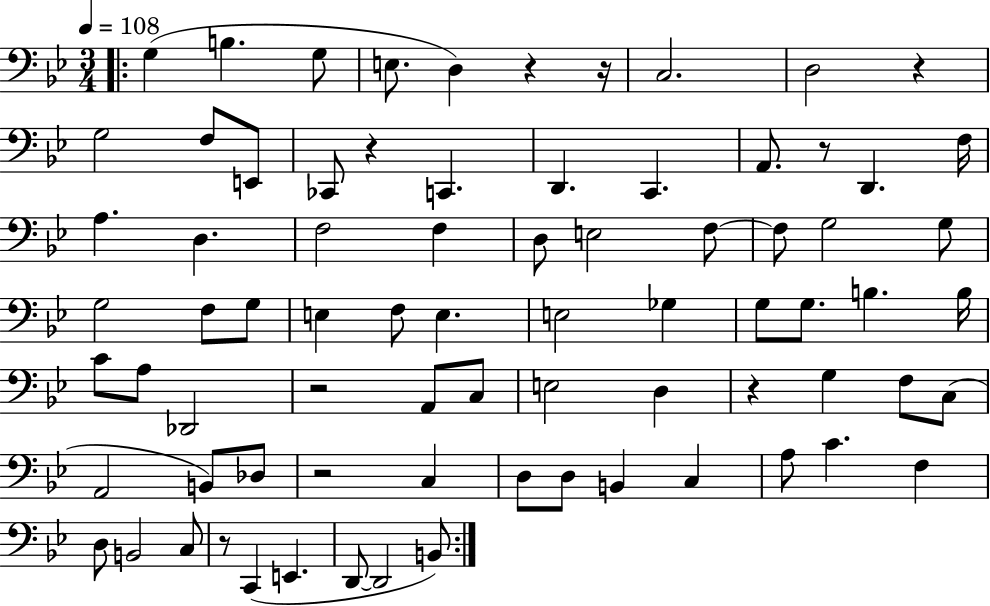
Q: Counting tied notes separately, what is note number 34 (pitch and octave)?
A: E3